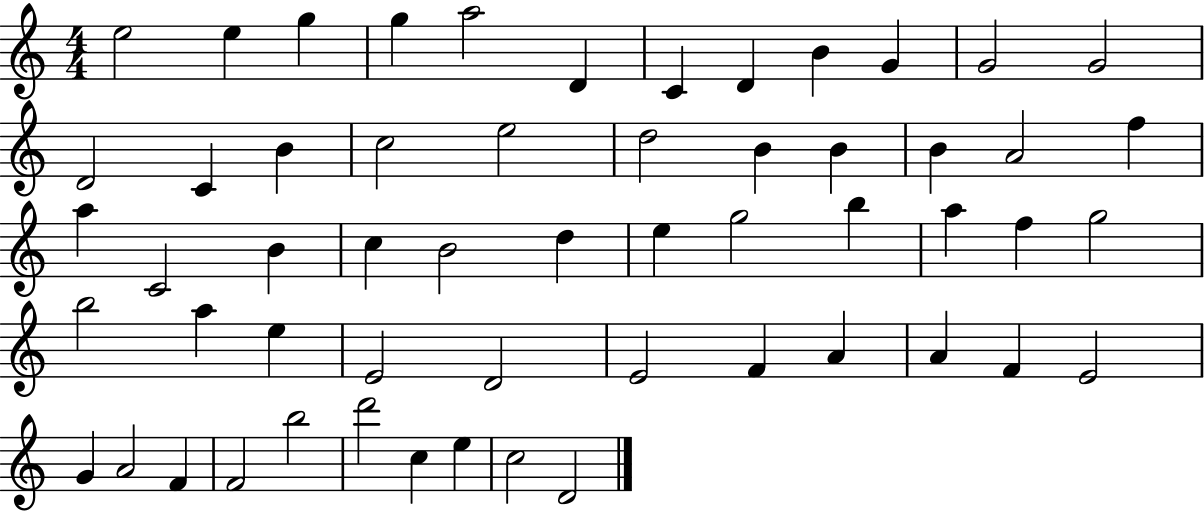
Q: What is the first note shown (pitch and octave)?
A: E5